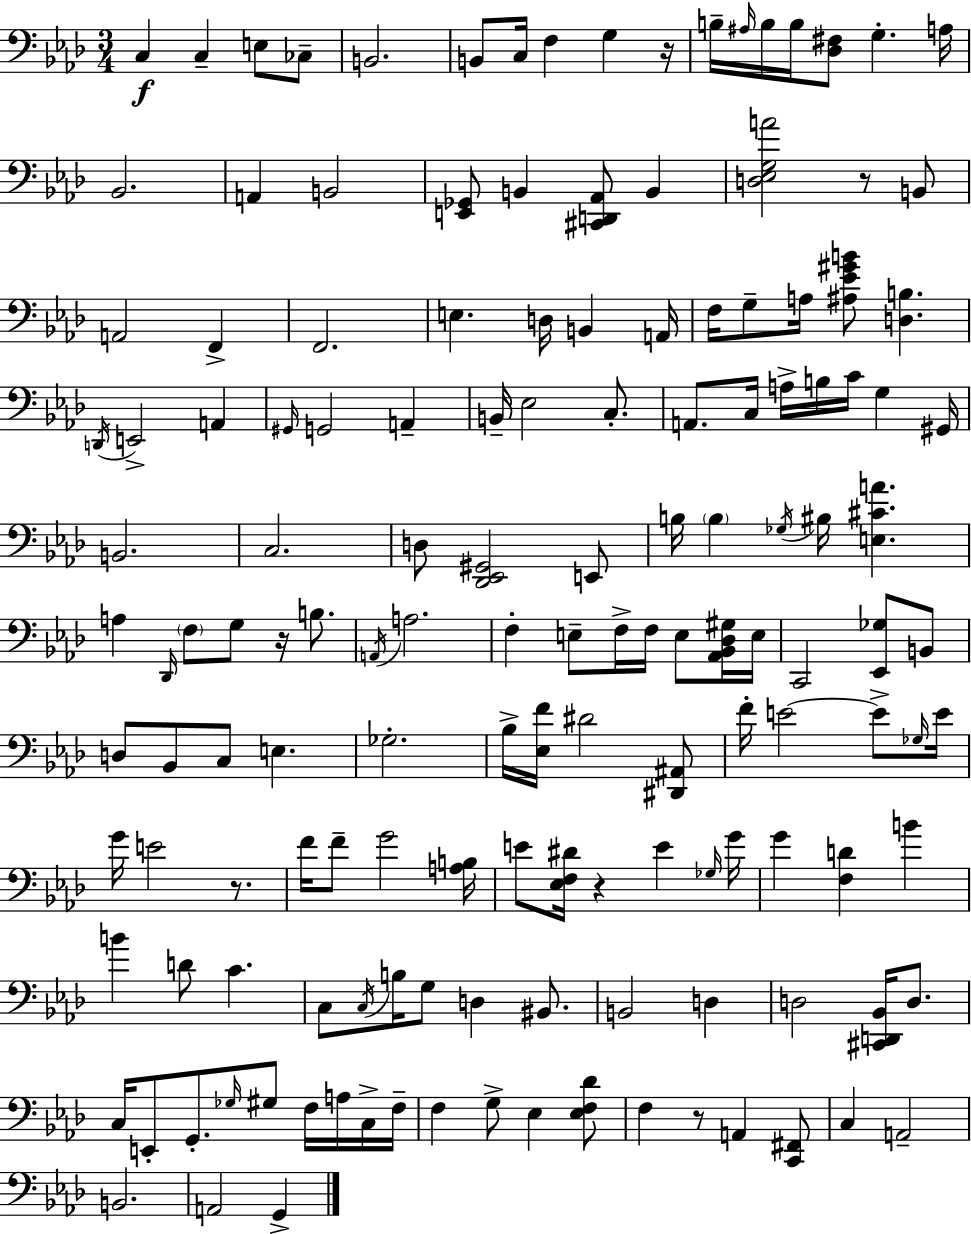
C3/q C3/q E3/e Cb3/e B2/h. B2/e C3/s F3/q G3/q R/s B3/s {A#3/s} B3/s B3/s [Db3,F#3]/e G3/q. A3/s Bb2/h. A2/q B2/h [E2,Gb2]/e B2/q [C#2,D2,Ab2]/e B2/q [D3,Eb3,G3,A4]/h R/e B2/e A2/h F2/q F2/h. E3/q. D3/s B2/q A2/s F3/s G3/e A3/s [A#3,Eb4,G#4,B4]/e [D3,B3]/q. {D2/s} E2/h A2/q {G#2/s} G2/h A2/q B2/s Eb3/h C3/e. A2/e. C3/s A3/s B3/s C4/s G3/q G#2/s B2/h. C3/h. D3/e [Db2,Eb2,G#2]/h E2/e B3/s B3/q {Gb3/s} B#3/s [E3,C#4,A4]/q. A3/q {Db2/s} F3/e G3/e R/s B3/e. {A2/s} A3/h. F3/q E3/e F3/s F3/s E3/e [Ab2,Bb2,Db3,G#3]/s E3/s C2/h [Eb2,Gb3]/e B2/e D3/e Bb2/e C3/e E3/q. Gb3/h. Bb3/s [Eb3,F4]/s D#4/h [D#2,A#2]/e F4/s E4/h E4/e {Gb3/s} E4/s G4/s E4/h R/e. F4/s F4/e G4/h [A3,B3]/s E4/e [Eb3,F3,D#4]/s R/q E4/q {Gb3/s} G4/s G4/q [F3,D4]/q B4/q B4/q D4/e C4/q. C3/e {C3/s} B3/s G3/e D3/q B#2/e. B2/h D3/q D3/h [C#2,D2,Bb2]/s D3/e. C3/s E2/e G2/e. {Gb3/s} G#3/e F3/s A3/s C3/s F3/s F3/q G3/e Eb3/q [Eb3,F3,Db4]/e F3/q R/e A2/q [C2,F#2]/e C3/q A2/h B2/h. A2/h G2/q